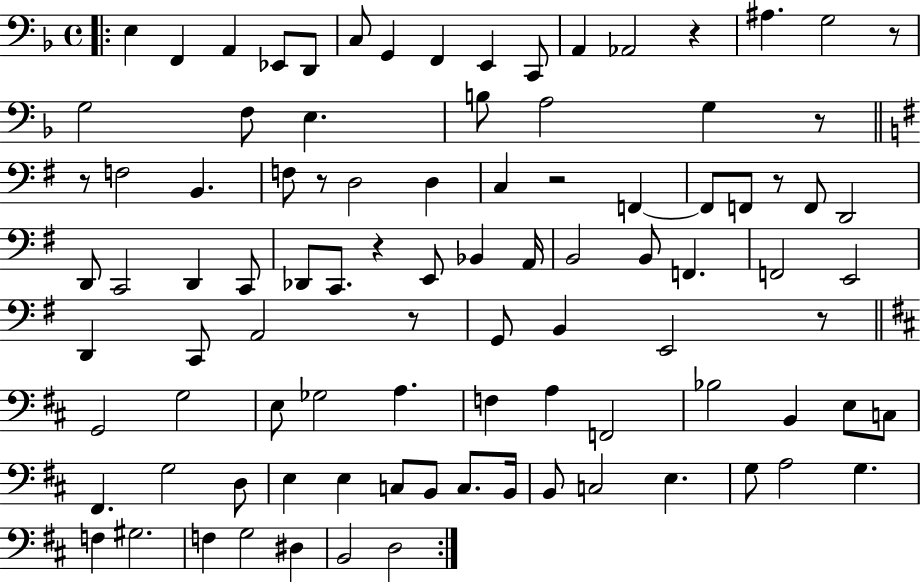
E3/q F2/q A2/q Eb2/e D2/e C3/e G2/q F2/q E2/q C2/e A2/q Ab2/h R/q A#3/q. G3/h R/e G3/h F3/e E3/q. B3/e A3/h G3/q R/e R/e F3/h B2/q. F3/e R/e D3/h D3/q C3/q R/h F2/q F2/e F2/e R/e F2/e D2/h D2/e C2/h D2/q C2/e Db2/e C2/e. R/q E2/e Bb2/q A2/s B2/h B2/e F2/q. F2/h E2/h D2/q C2/e A2/h R/e G2/e B2/q E2/h R/e G2/h G3/h E3/e Gb3/h A3/q. F3/q A3/q F2/h Bb3/h B2/q E3/e C3/e F#2/q. G3/h D3/e E3/q E3/q C3/e B2/e C3/e. B2/s B2/e C3/h E3/q. G3/e A3/h G3/q. F3/q G#3/h. F3/q G3/h D#3/q B2/h D3/h